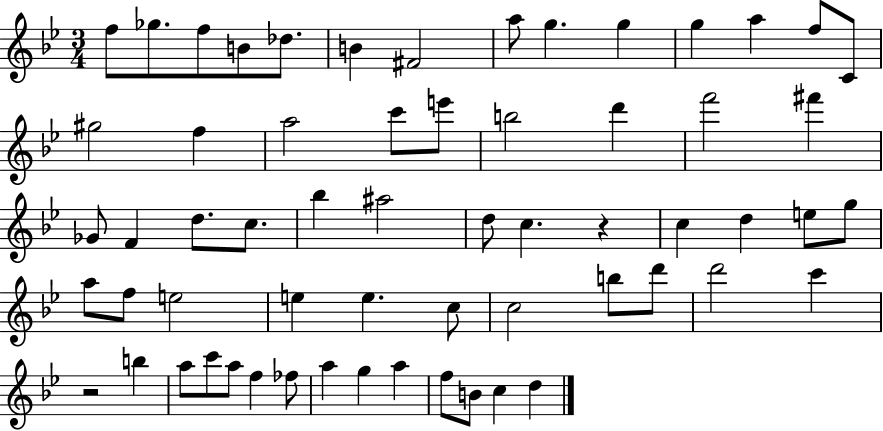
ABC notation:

X:1
T:
M:3/4
L:1/8
K:Bb
f _g3/2 f =B _d3/2 | =B2 ^F4 | a g3 g2 | g2 a2 f C |
^g4 f2 | a4 c' =e' | =b4 d'2 | f'4 ^f'2 |
_G F2 d3/2 c3/2 | b2 ^a4 | d c3 z2 | c2 d2 =e g |
a f =e4 | =e2 =e3 c | c4 =b d' | d'4 c'2 |
z4 =b2 | a c' a f2 _f | a2 g2 a2 | f =B c2 d2 |]